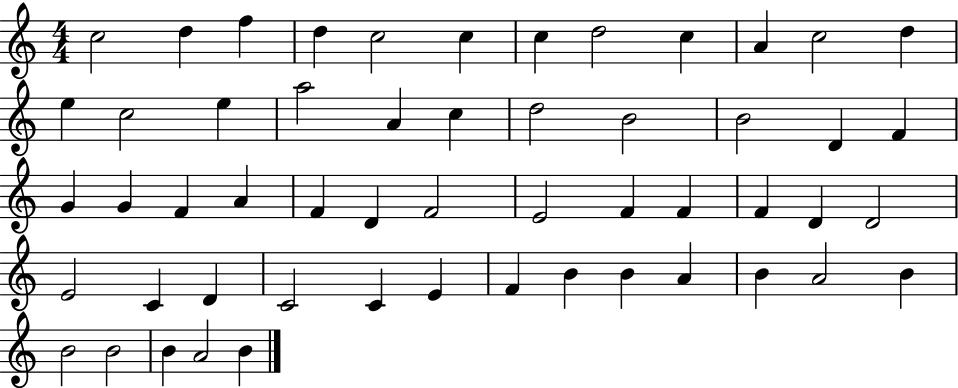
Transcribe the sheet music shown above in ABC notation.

X:1
T:
M:4/4
L:1/8
K:C
c4 d2 f2 | d2 c4 c2 | c2 d4 c2 | A2 c4 d2 |
e2 c4 e2 | a4 A2 c2 | d4 B4 | B4 D2 F2 |
G2 G2 F2 A2 | F2 D2 F4 | E4 F2 F2 | F2 D2 D4 |
E4 C2 D2 | C4 C2 E2 | F2 B2 B2 A2 | B2 A4 B2 |
B4 B4 | B2 A4 B2 |]